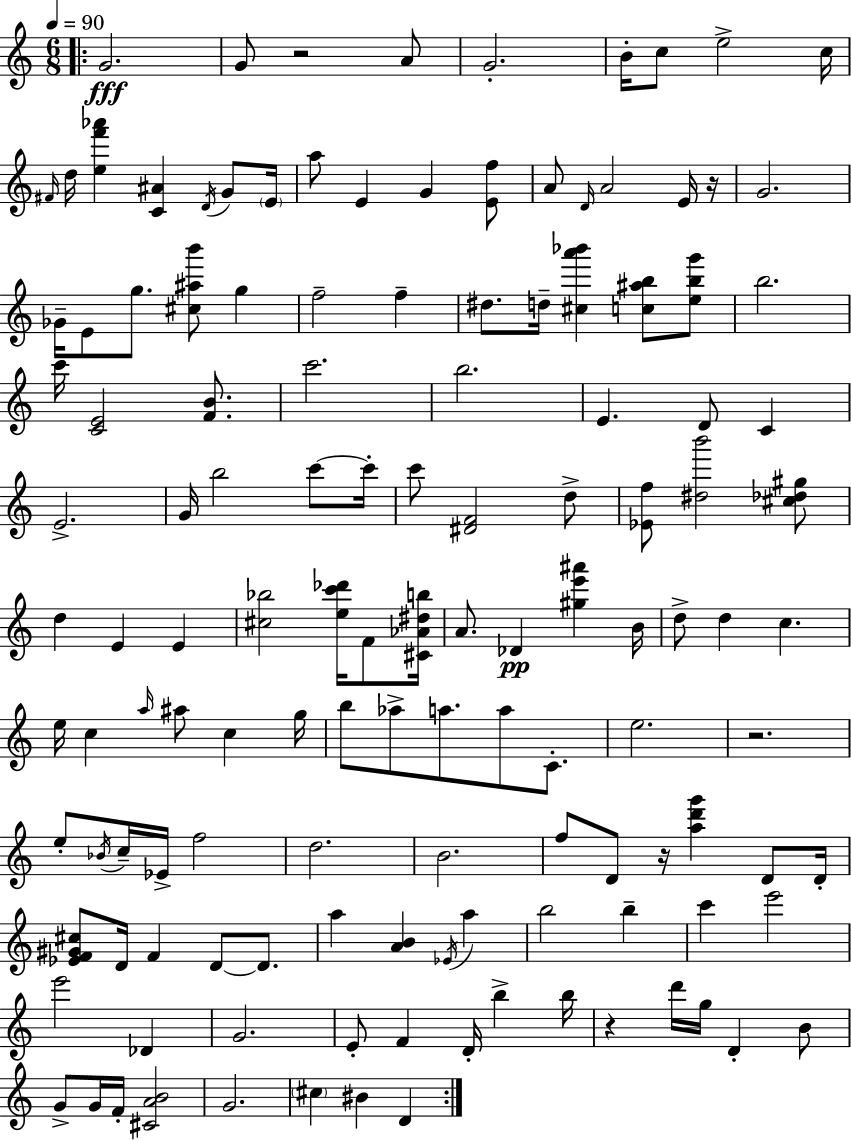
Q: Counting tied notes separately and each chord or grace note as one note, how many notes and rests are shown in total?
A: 132